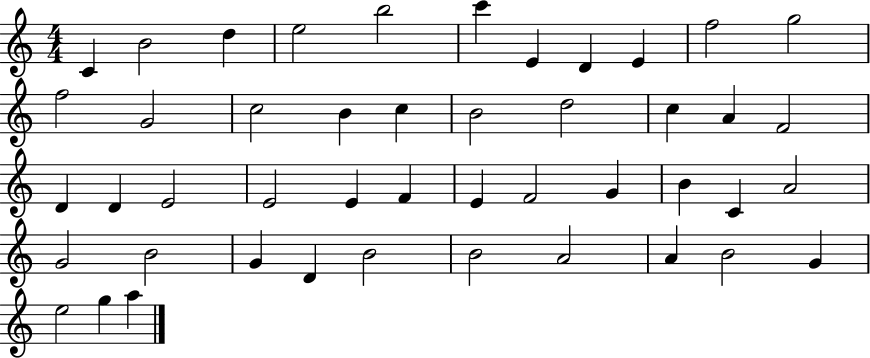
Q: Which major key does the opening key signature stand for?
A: C major